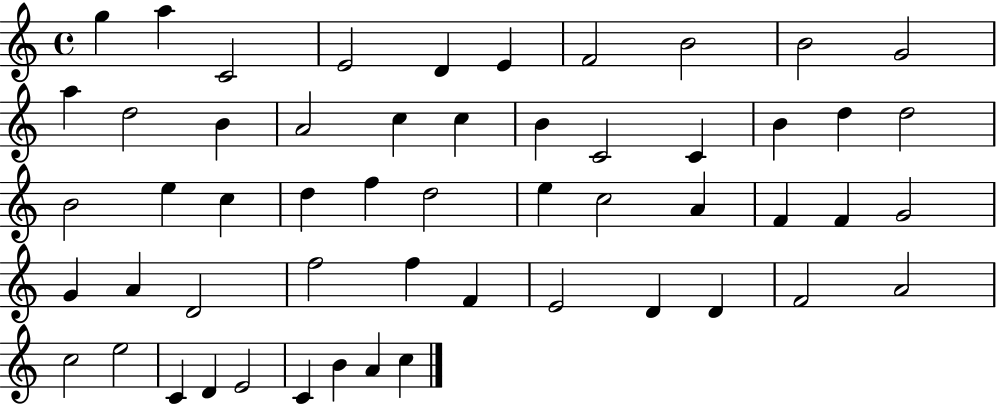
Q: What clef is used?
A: treble